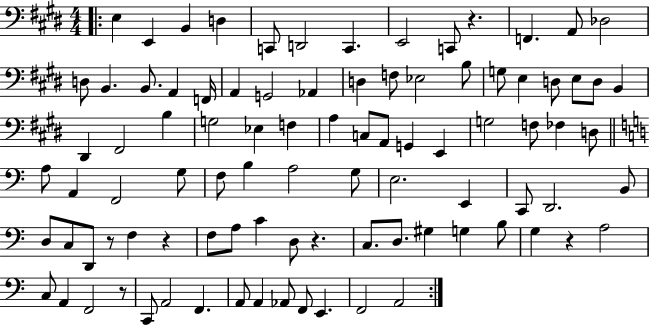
{
  \clef bass
  \numericTimeSignature
  \time 4/4
  \key e \major
  \repeat volta 2 { \bar ".|:" e4 e,4 b,4 d4 | c,8 d,2 c,4. | e,2 c,8 r4. | f,4. a,8 des2 | \break d8 b,4. b,8. a,4 f,16 | a,4 g,2 aes,4 | d4 f8 ees2 b8 | g8 e4 d8 e8 d8 b,4 | \break dis,4 fis,2 b4 | g2 ees4 f4 | a4 c8 a,8 g,4 e,4 | g2 f8 fes4 d8 | \break \bar "||" \break \key a \minor a8 a,4 f,2 g8 | f8 b4 a2 g8 | e2. e,4 | c,8 d,2. b,8 | \break d8 c8 d,8 r8 f4 r4 | f8 a8 c'4 d8 r4. | c8. d8. gis4 g4 b8 | g4 r4 a2 | \break c8 a,4 f,2 r8 | c,8 a,2 f,4. | a,8 a,4 aes,8 f,8 e,4. | f,2 a,2 | \break }
}